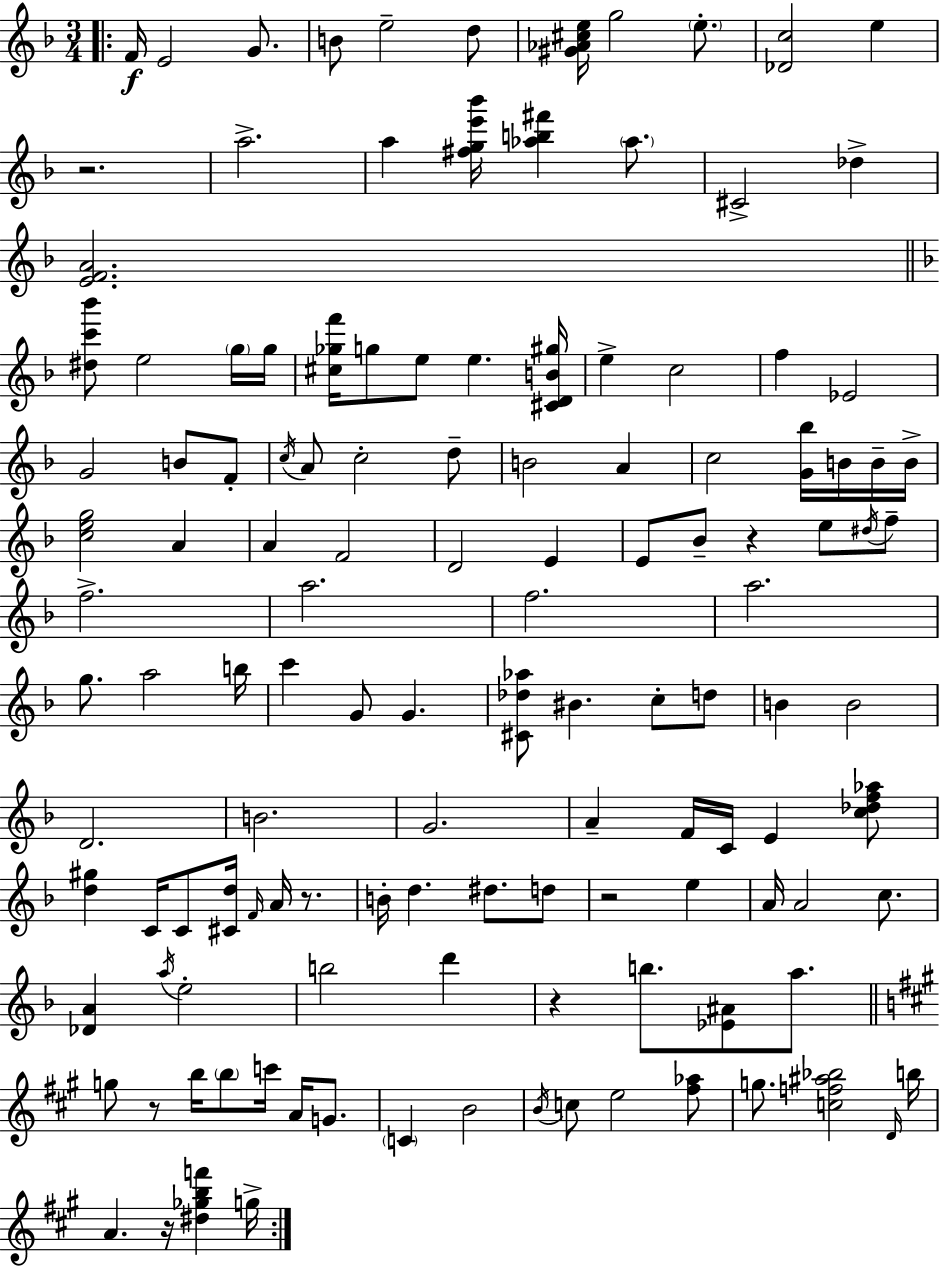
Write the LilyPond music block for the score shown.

{
  \clef treble
  \numericTimeSignature
  \time 3/4
  \key d \minor
  \repeat volta 2 { \bar ".|:" f'16\f e'2 g'8. | b'8 e''2-- d''8 | <gis' aes' cis'' e''>16 g''2 \parenthesize e''8.-. | <des' c''>2 e''4 | \break r2. | a''2.-> | a''4 <fis'' g'' e''' bes'''>16 <aes'' b'' fis'''>4 \parenthesize aes''8. | cis'2-> des''4-> | \break <e' f' a'>2. | \bar "||" \break \key d \minor <dis'' c''' bes'''>8 e''2 \parenthesize g''16 g''16 | <cis'' ges'' f'''>16 g''8 e''8 e''4. <cis' d' b' gis''>16 | e''4-> c''2 | f''4 ees'2 | \break g'2 b'8 f'8-. | \acciaccatura { c''16 } a'8 c''2-. d''8-- | b'2 a'4 | c''2 <g' bes''>16 b'16 b'16-- b'16-> | \break <c'' e'' g''>2 a'4 | a'4 f'2 | d'2 e'4 | e'8 bes'8-- r4 e''8 \acciaccatura { dis''16 } f''8-- | \break f''2.-> | a''2. | f''2. | a''2. | \break g''8. a''2 b''16 | c'''4 g'8 g'4. | <cis' des'' aes''>8 bis'4. c''8-. d''8 | b'4 b'2 | \break d'2. | b'2. | g'2. | a'4-- f'16 c'16 e'4 <c'' des'' f'' aes''>8 | \break <d'' gis''>4 c'16 c'8 <cis' d''>16 \grace { f'16 } a'16 r8. | b'16-. d''4. dis''8. d''8 | r2 e''4 | a'16 a'2 c''8. | \break <des' a'>4 \acciaccatura { a''16 } e''2-. | b''2 d'''4 | r4 b''8. <ees' ais'>8 a''8. | \bar "||" \break \key a \major g''8 r8 b''16 \parenthesize b''8 c'''16 a'16 g'8. | \parenthesize c'4 b'2 | \acciaccatura { b'16 } c''8 e''2 <fis'' aes''>8 | g''8. <c'' f'' ais'' bes''>2 \grace { d'16 } b''16 | \break a'4. r16 <dis'' ges'' b'' f'''>4 g''16-> | }
}